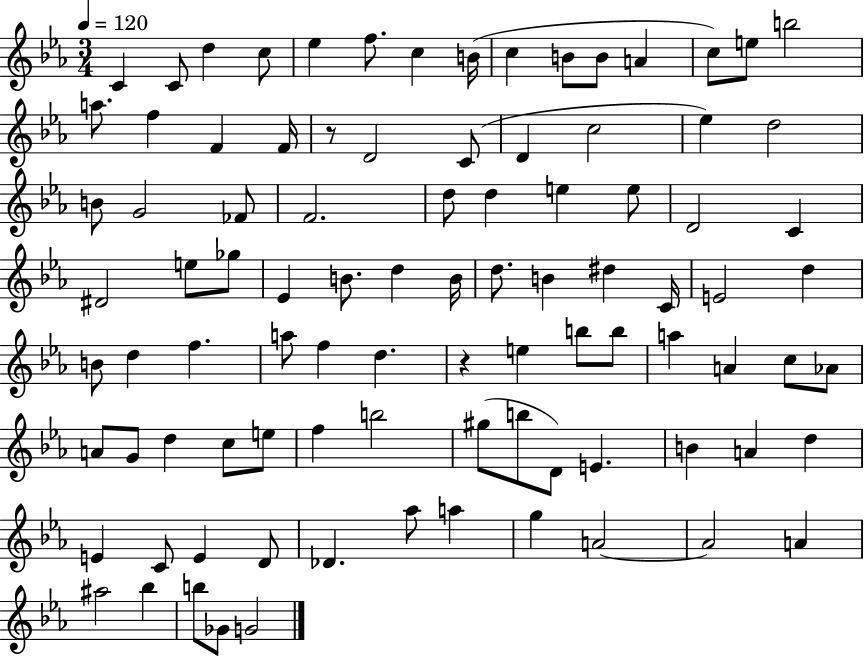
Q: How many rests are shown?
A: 2